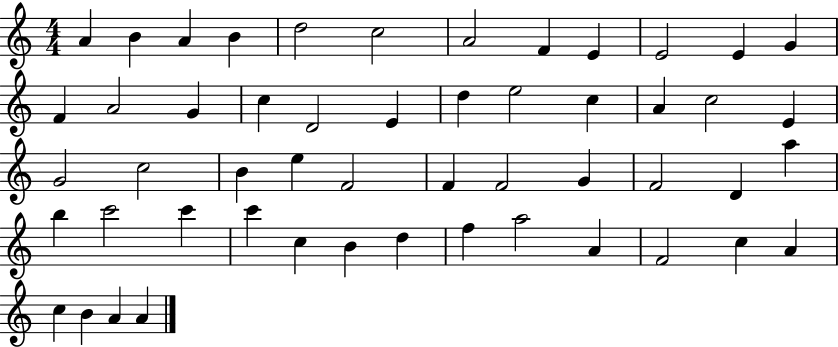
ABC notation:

X:1
T:
M:4/4
L:1/8
K:C
A2 B2 A2 B2 | d4 c4 | A4 F2 E2 | E4 E2 G2 |
F2 A4 G2 | c2 D4 E2 | d2 e4 c2 | A2 c4 E2 |
G4 c4 | B2 e2 F4 | F2 F4 G2 | F4 D2 a2 |
b2 c'4 c'2 | c'2 c2 B2 d2 | f2 a4 A2 | F4 c2 A2 |
c2 B2 A2 A2 |]